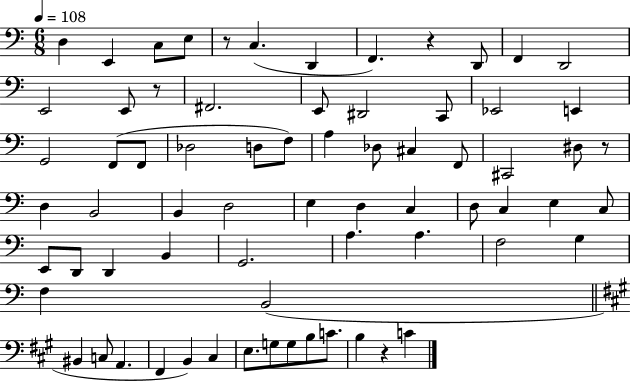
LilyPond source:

{
  \clef bass
  \numericTimeSignature
  \time 6/8
  \key c \major
  \tempo 4 = 108
  d4 e,4 c8 e8 | r8 c4.( d,4 | f,4.) r4 d,8 | f,4 d,2 | \break e,2 e,8 r8 | fis,2. | e,8 dis,2 c,8 | ees,2 e,4 | \break g,2 f,8( f,8 | des2 d8 f8) | a4 des8 cis4 f,8 | cis,2 dis8 r8 | \break d4 b,2 | b,4 d2 | e4 d4 c4 | d8 c4 e4 c8 | \break e,8 d,8 d,4 b,4 | g,2. | a4. a4. | f2 g4 | \break f4 b,2( | \bar "||" \break \key a \major bis,4 c8 a,4. | fis,4 b,4) cis4 | e8. g8 g8 b8 c'8. | b4 r4 c'4 | \break \bar "|."
}